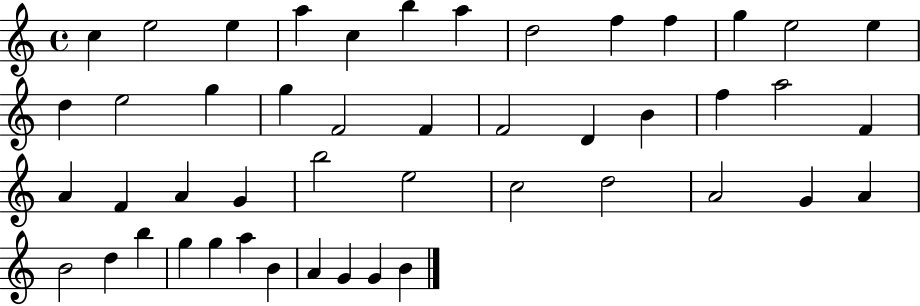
C5/q E5/h E5/q A5/q C5/q B5/q A5/q D5/h F5/q F5/q G5/q E5/h E5/q D5/q E5/h G5/q G5/q F4/h F4/q F4/h D4/q B4/q F5/q A5/h F4/q A4/q F4/q A4/q G4/q B5/h E5/h C5/h D5/h A4/h G4/q A4/q B4/h D5/q B5/q G5/q G5/q A5/q B4/q A4/q G4/q G4/q B4/q